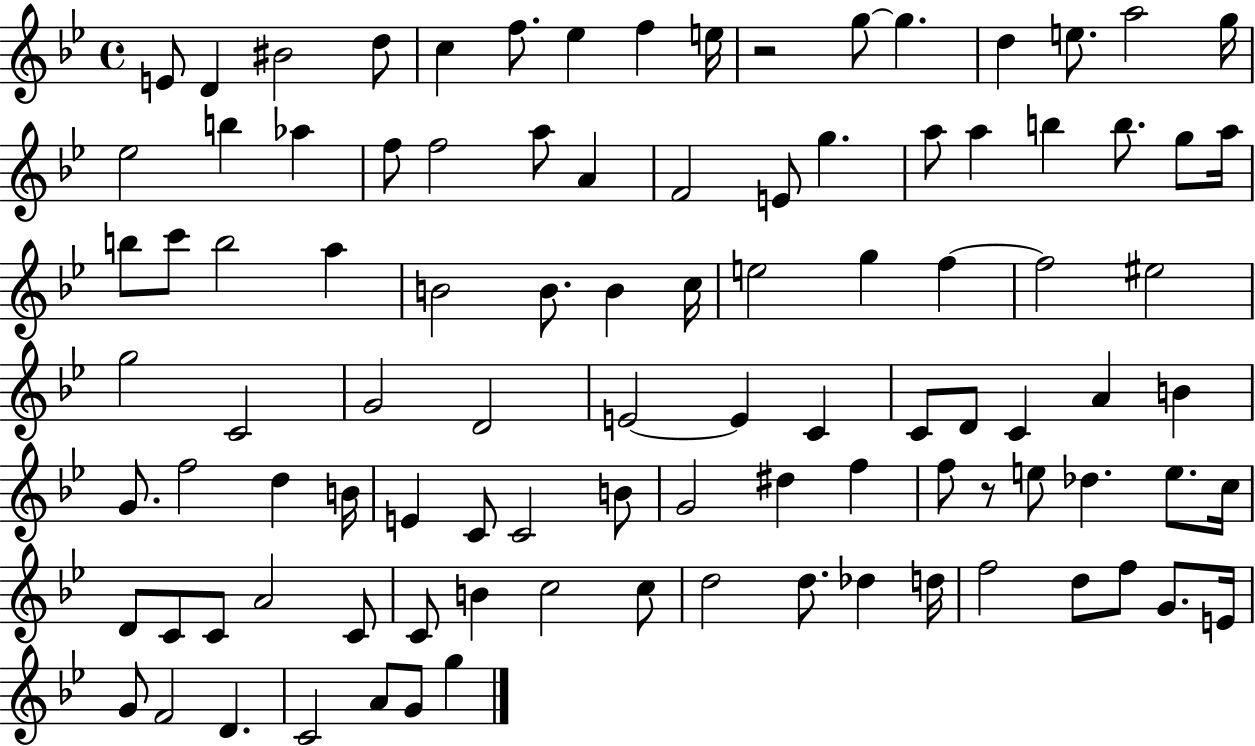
E4/e D4/q B#4/h D5/e C5/q F5/e. Eb5/q F5/q E5/s R/h G5/e G5/q. D5/q E5/e. A5/h G5/s Eb5/h B5/q Ab5/q F5/e F5/h A5/e A4/q F4/h E4/e G5/q. A5/e A5/q B5/q B5/e. G5/e A5/s B5/e C6/e B5/h A5/q B4/h B4/e. B4/q C5/s E5/h G5/q F5/q F5/h E#5/h G5/h C4/h G4/h D4/h E4/h E4/q C4/q C4/e D4/e C4/q A4/q B4/q G4/e. F5/h D5/q B4/s E4/q C4/e C4/h B4/e G4/h D#5/q F5/q F5/e R/e E5/e Db5/q. E5/e. C5/s D4/e C4/e C4/e A4/h C4/e C4/e B4/q C5/h C5/e D5/h D5/e. Db5/q D5/s F5/h D5/e F5/e G4/e. E4/s G4/e F4/h D4/q. C4/h A4/e G4/e G5/q